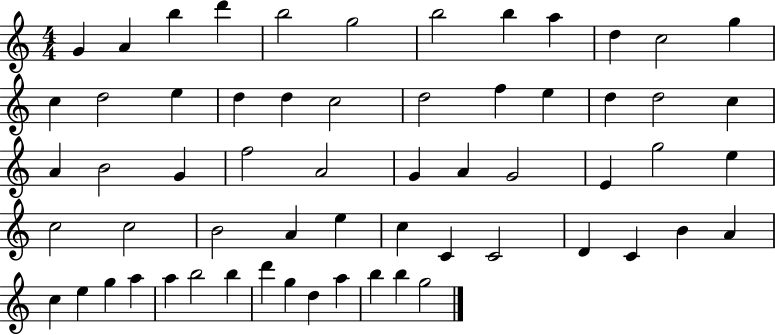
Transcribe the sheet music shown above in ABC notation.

X:1
T:
M:4/4
L:1/8
K:C
G2 A2 b2 d'2 | b4 g4 | b4 b2 a2 | d2 c4 g2 |
c2 d4 e2 | d2 d2 c4 | d4 f2 e2 | d2 d4 c2 |
A2 B4 G2 | f4 A4 | G2 A2 G4 | E2 g4 e2 |
c4 c4 | B4 A2 e2 | c2 C2 C4 | D2 C2 B2 A2 |
c2 e2 g2 a2 | a2 b4 b2 | d'2 g2 d2 a2 | b2 b2 g4 |]